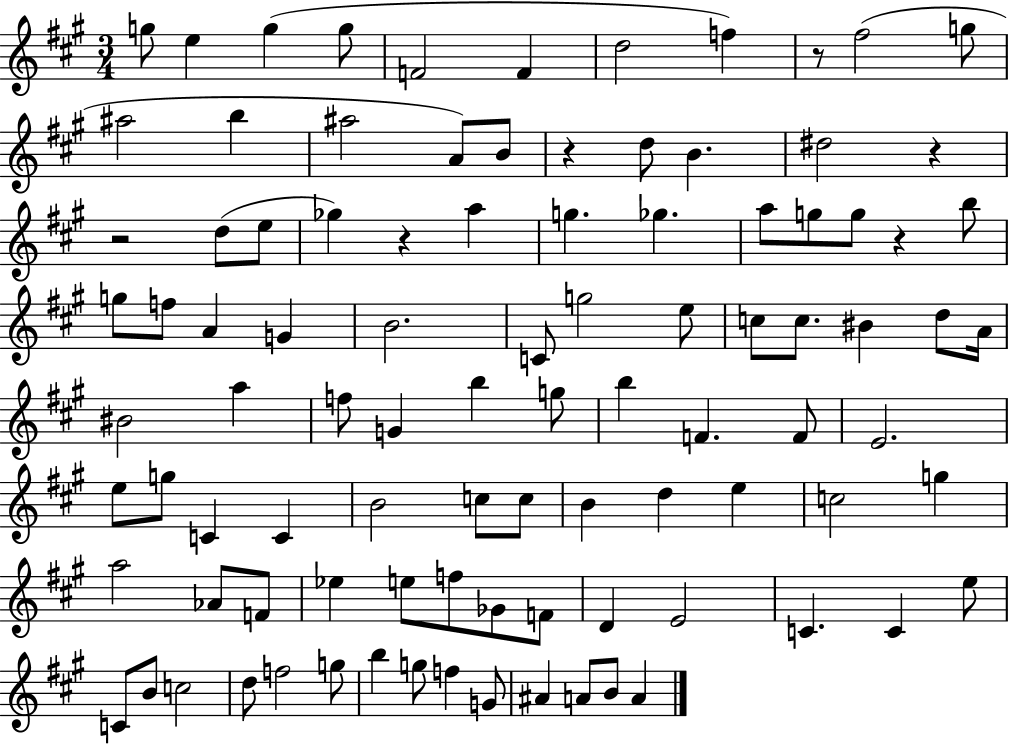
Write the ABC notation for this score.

X:1
T:
M:3/4
L:1/8
K:A
=g e2 (=g2 =g | =F4 =F2 | d4 =f2) | z (f4 =g |
^a4 b2 | ^a4 =A) B | z2 d B3 | ^d4 z2 |
z4 (d e | _g2) z2 a2 | =g3 _g3 | a =g =g z2 b |
=g =f A2 =G2 | B6 | =C =g4 e | =c =c3/2 ^B2 d A/2 |
^B4 a2 | =f =G2 b2 =g | b2 =F3 =F | E6 |
e =g =C2 =C2 | B4 =c =c | B2 d2 e2 | =c4 =g2 |
a4 _A =F | _e2 =e =f _G =F | D2 E4 | =C3 =C2 e |
=C B =c4 | d =f4 =g | b2 =g =f2 =G | ^A2 =A B =A2 |]